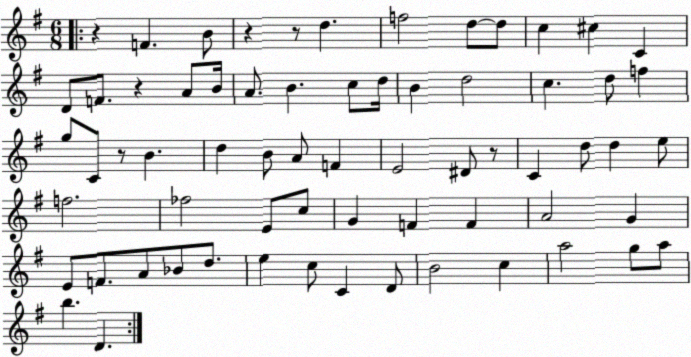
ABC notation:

X:1
T:
M:6/8
L:1/8
K:G
|: z2 =F3 B | z2 z d3 | =f4 d- d | c2 ^c2 =C2 |
D =F3/2 z2 A B/2 | A3/2 B3 c d/2 | B2 d4 | c3 d =f2 |
g C z B3 | d2 B A =F2 | E4 ^D z | C2 d d2 e |
=f6 | _f4 E c | G2 =F2 =F2 | A4 G2 |
E =F3/2 A _B d3/2 | e2 c C2 D | B4 c2 | a4 g a |
b3 D3 :|